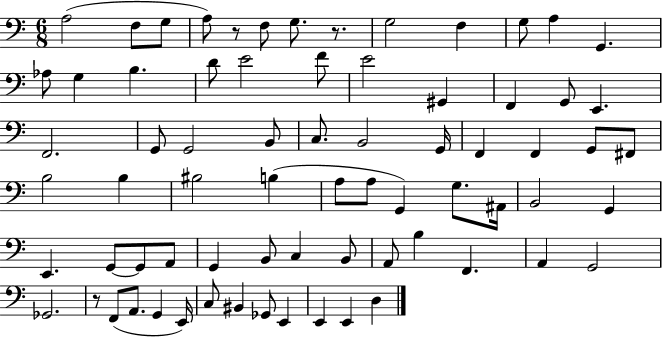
A3/h F3/e G3/e A3/e R/e F3/e G3/e. R/e. G3/h F3/q G3/e A3/q G2/q. Ab3/e G3/q B3/q. D4/e E4/h F4/e E4/h G#2/q F2/q G2/e E2/q. F2/h. G2/e G2/h B2/e C3/e. B2/h G2/s F2/q F2/q G2/e F#2/e B3/h B3/q B#3/h B3/q A3/e A3/e G2/q G3/e. A#2/s B2/h G2/q E2/q. G2/e G2/e A2/e G2/q B2/e C3/q B2/e A2/e B3/q F2/q. A2/q G2/h Gb2/h. R/e F2/e A2/e. G2/q E2/s C3/e B#2/q Gb2/e E2/q E2/q E2/q D3/q